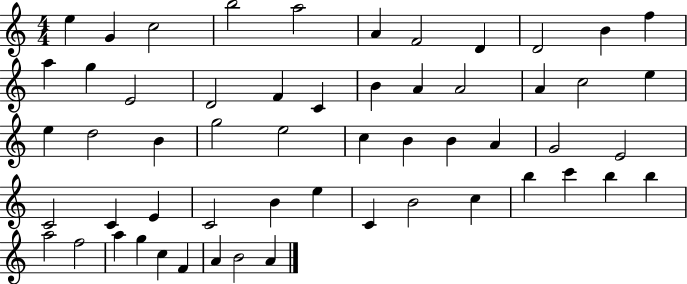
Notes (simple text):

E5/q G4/q C5/h B5/h A5/h A4/q F4/h D4/q D4/h B4/q F5/q A5/q G5/q E4/h D4/h F4/q C4/q B4/q A4/q A4/h A4/q C5/h E5/q E5/q D5/h B4/q G5/h E5/h C5/q B4/q B4/q A4/q G4/h E4/h C4/h C4/q E4/q C4/h B4/q E5/q C4/q B4/h C5/q B5/q C6/q B5/q B5/q A5/h F5/h A5/q G5/q C5/q F4/q A4/q B4/h A4/q